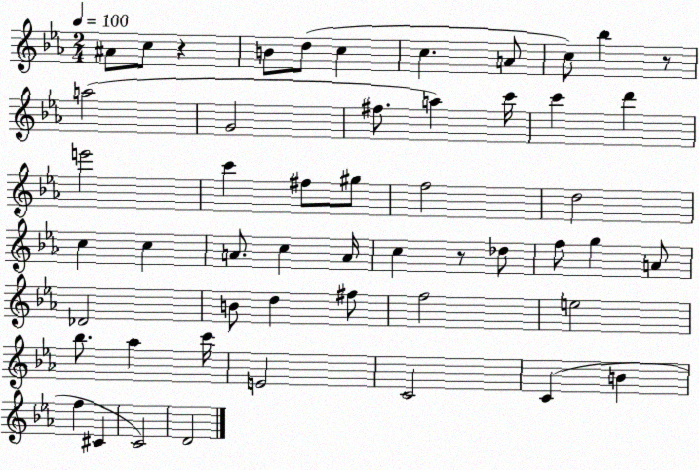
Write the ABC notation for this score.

X:1
T:
M:2/4
L:1/8
Q:1/4=100
K:Eb
^A c z2 | =B (d c2 | c3 =A | c) b2 z |
(=a4 | G4 | ^f3/2 =a2) c'/2 | c'2 d'2 |
=e'4 | c'2 ^f ^g | f4 | d4 |
c2 c2 | =A3/2 c2 =A/2 | c2 z _d | f g2 =A |
_D4 | =B d2 ^f | f4 | =e4 |
b3/2 a2 c'/2 | =E4 | C4 | (C2 =B2 |
f2 ^C2 | C4) | D4 |]